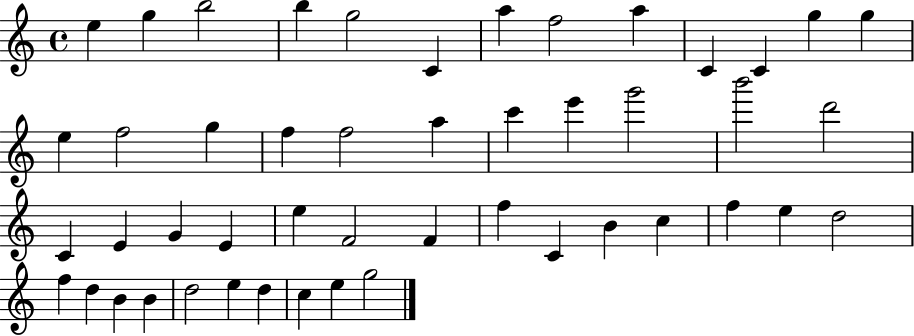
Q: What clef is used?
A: treble